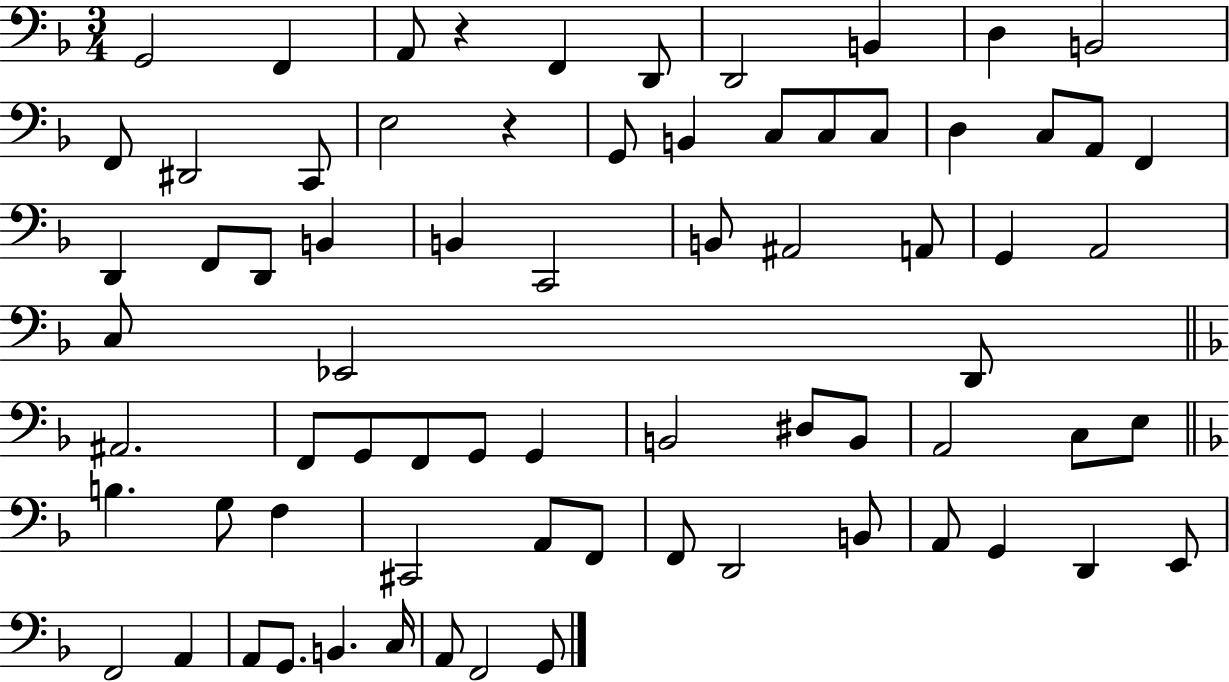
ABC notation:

X:1
T:
M:3/4
L:1/8
K:F clef=bass
G,,4 F,,2 | A,, z2 F,,2 D,, | D,,4 =B,,2 | D,2 =B,,4 |
F,, ^D,,4 C,, | E,4 z2 | G,, =B,,2 C, C, C, | D,2 C, A,, F,,2 |
D,,2 F,, D,, =B,,2 | =B,,2 C,,4 | =B,, ^A,,4 =A,, | G,,2 A,,4 |
C, _E,,4 D,, ||
K:F clef=bass
^A,,6 | F,, G,, F,, G,, G,,2 | =B,,4 ^D, =B,, | A,,4 C, E, ||
K:Dm clef=bass
=B,3 G, F,2 | ^C,,4 A,, F,, | F,, D,,4 =B,, | A,, G,,2 D,,2 E,, |
F,,4 A,,2 | A,, G,,3/2 =B,,3 C,/2 | A,, F,,4 G,, |]